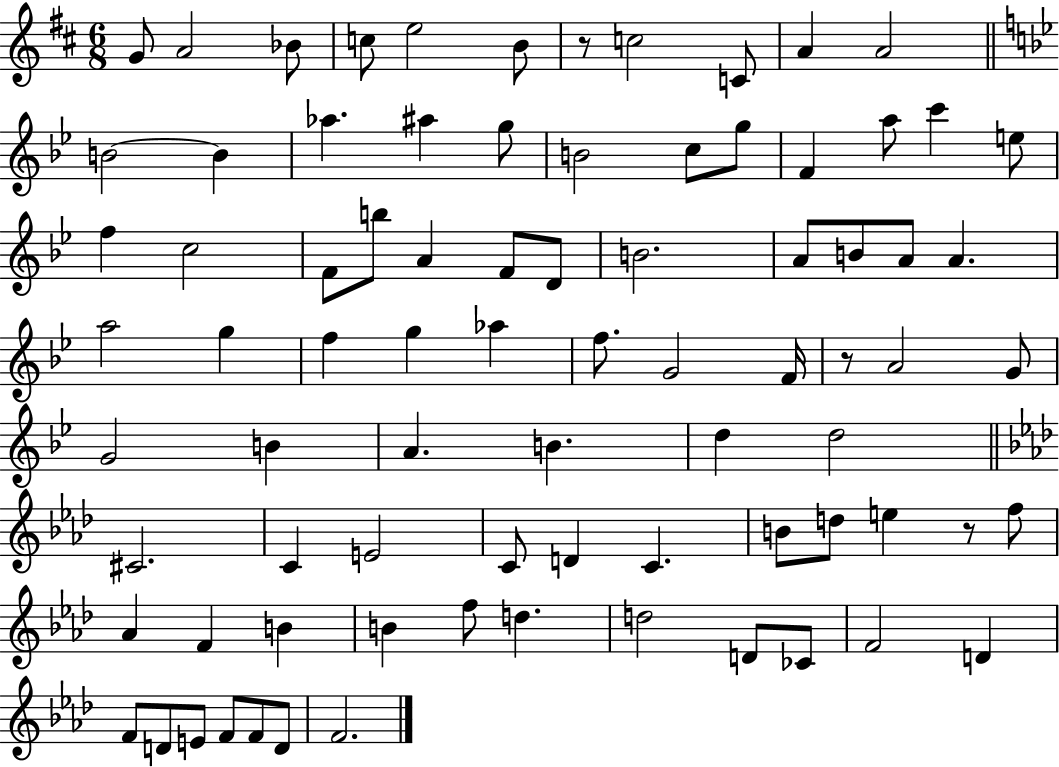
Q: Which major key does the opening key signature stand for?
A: D major